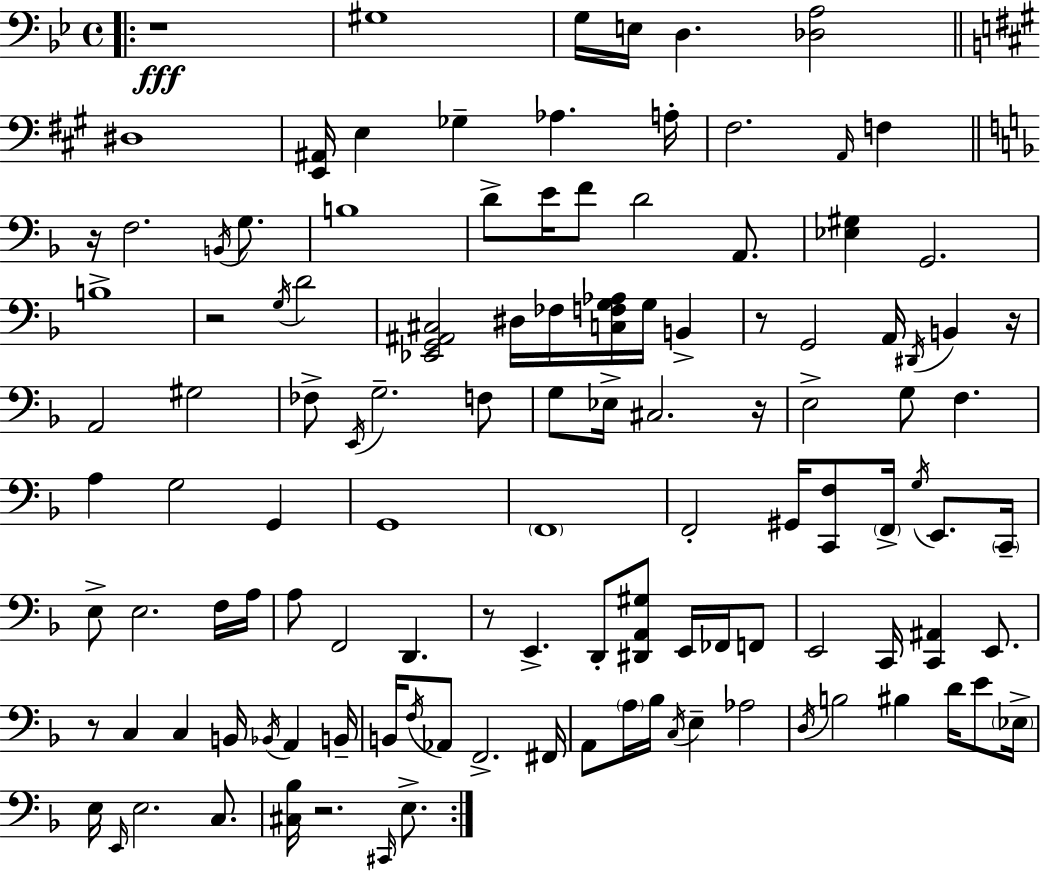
R/w G#3/w G3/s E3/s D3/q. [Db3,A3]/h D#3/w [E2,A#2]/s E3/q Gb3/q Ab3/q. A3/s F#3/h. {A2/s} F3/q R/s F3/h. {B2/s} G3/e. B3/w D4/e E4/s F4/e D4/h A2/e. [Eb3,G#3]/q G2/h. B3/w R/h {G3/s} D4/h [Eb2,G2,A#2,C#3]/h D#3/s Fb3/s [C3,F3,G3,Ab3]/s G3/s B2/q R/e G2/h A2/s {D#2/s} B2/q R/s A2/h G#3/h Fb3/e {E2/s} G3/h. F3/e G3/e Eb3/s C#3/h. R/s E3/h G3/e F3/q. A3/q G3/h G2/q G2/w F2/w F2/h G#2/s [C2,F3]/e F2/s {G3/s} E2/e. C2/s E3/e E3/h. F3/s A3/s A3/e F2/h D2/q. R/e E2/q. D2/e [D#2,A2,G#3]/e E2/s Fb2/s F2/e E2/h C2/s [C2,A#2]/q E2/e. R/e C3/q C3/q B2/s {Bb2/s} A2/q B2/s B2/s {F3/s} Ab2/e F2/h. F#2/s A2/e A3/s Bb3/s {C3/s} E3/q Ab3/h {D3/s} B3/h B#3/q D4/s E4/e Eb3/s E3/s {E2/s} E3/h. C3/e. [C#3,Bb3]/s R/h. {C#2/s} E3/e.